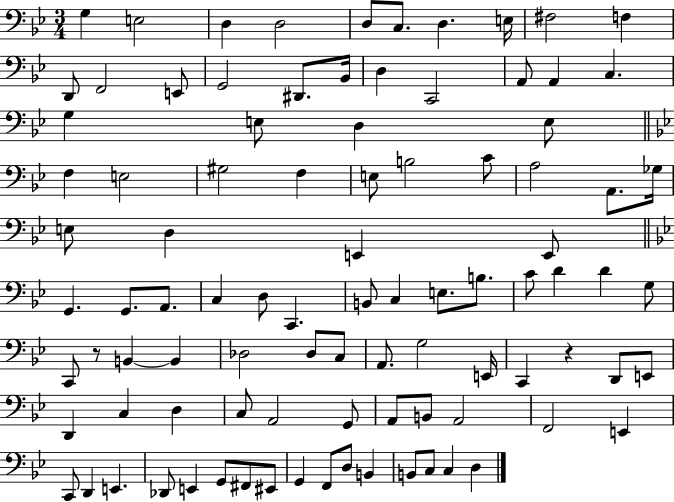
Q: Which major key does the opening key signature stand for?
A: Bb major